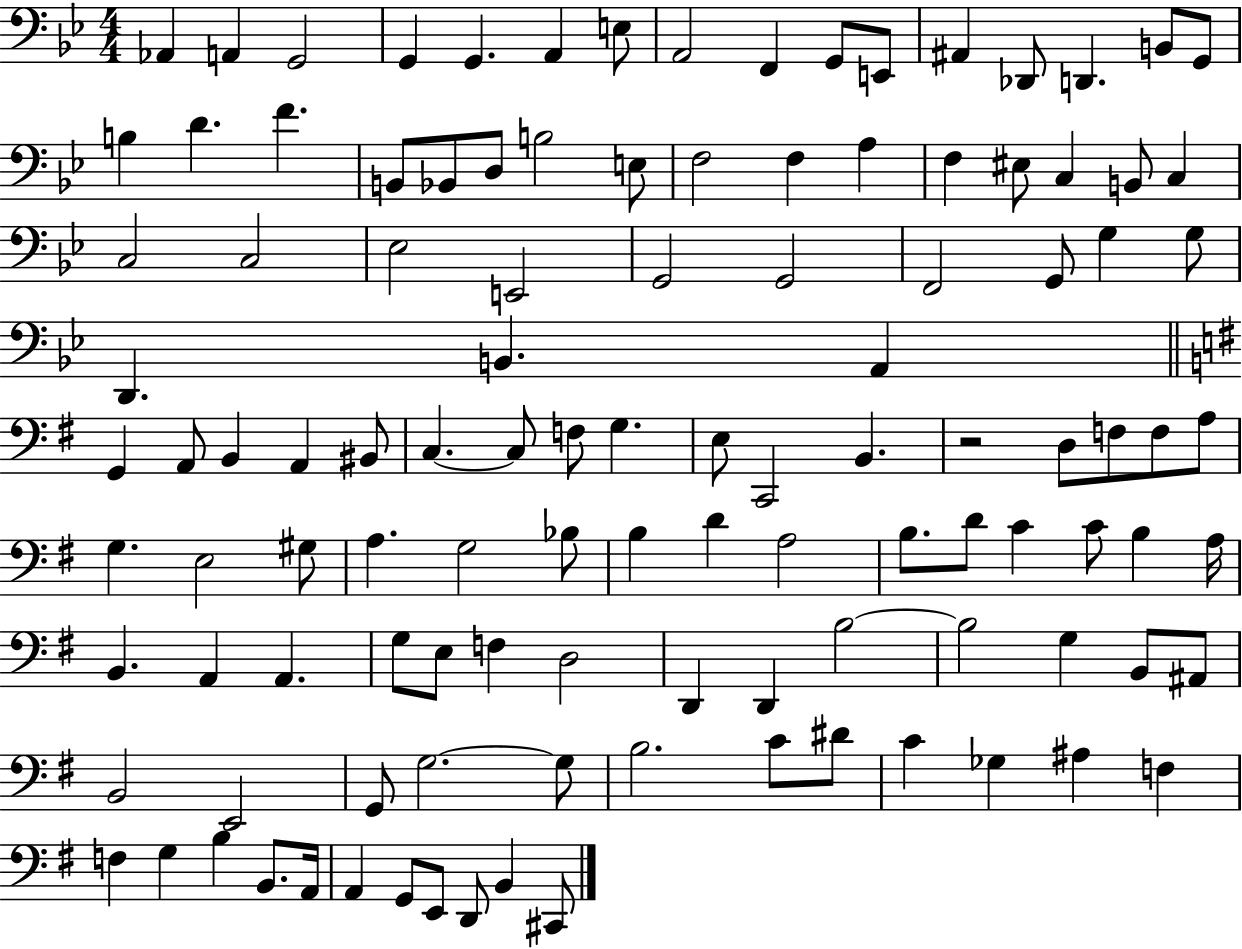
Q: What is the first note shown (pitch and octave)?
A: Ab2